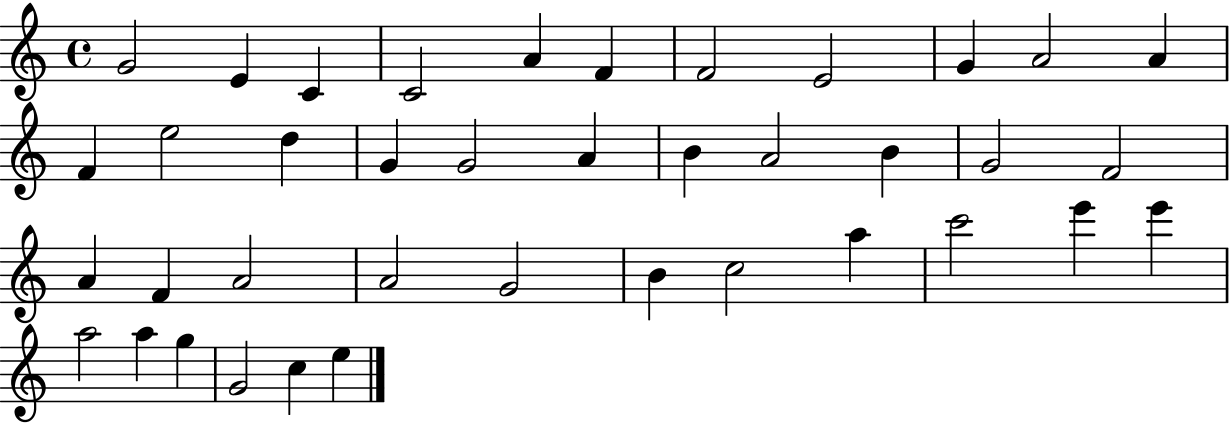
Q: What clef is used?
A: treble